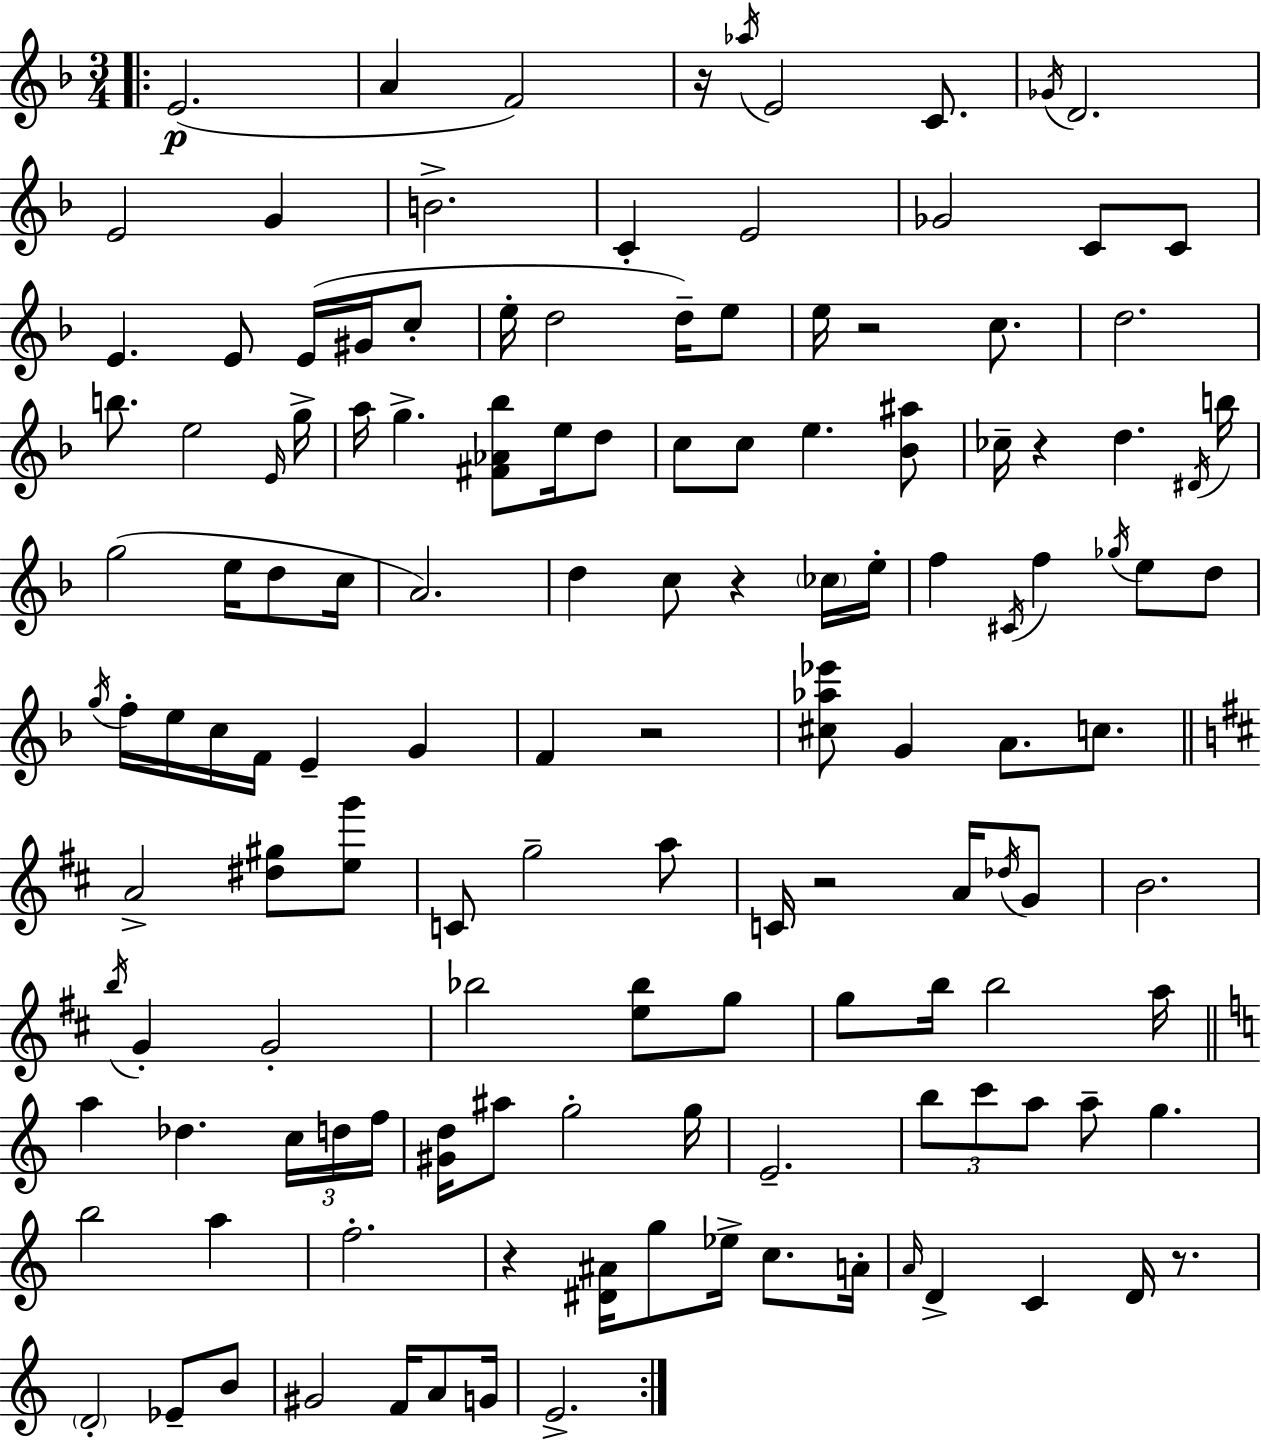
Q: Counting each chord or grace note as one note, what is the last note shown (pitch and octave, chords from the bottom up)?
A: E4